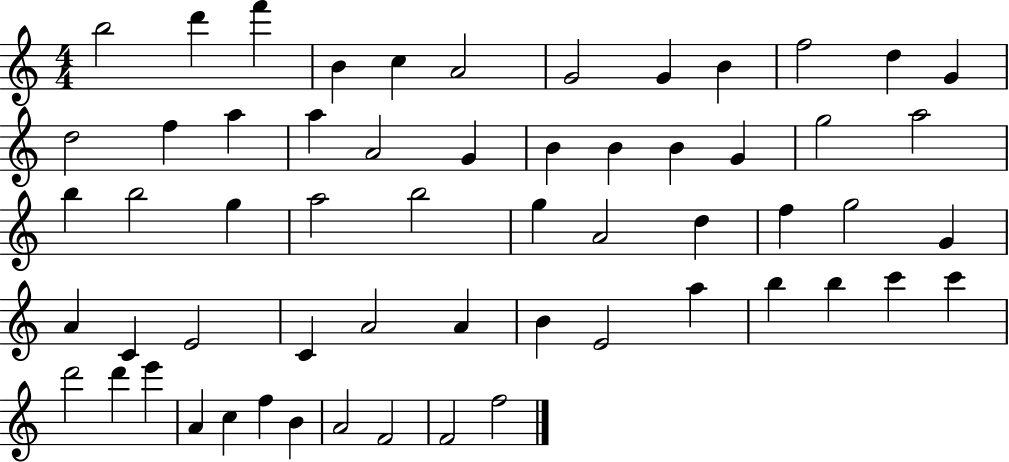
{
  \clef treble
  \numericTimeSignature
  \time 4/4
  \key c \major
  b''2 d'''4 f'''4 | b'4 c''4 a'2 | g'2 g'4 b'4 | f''2 d''4 g'4 | \break d''2 f''4 a''4 | a''4 a'2 g'4 | b'4 b'4 b'4 g'4 | g''2 a''2 | \break b''4 b''2 g''4 | a''2 b''2 | g''4 a'2 d''4 | f''4 g''2 g'4 | \break a'4 c'4 e'2 | c'4 a'2 a'4 | b'4 e'2 a''4 | b''4 b''4 c'''4 c'''4 | \break d'''2 d'''4 e'''4 | a'4 c''4 f''4 b'4 | a'2 f'2 | f'2 f''2 | \break \bar "|."
}